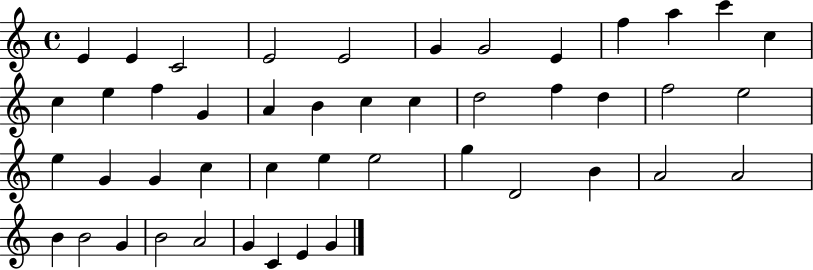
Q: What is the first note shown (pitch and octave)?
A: E4